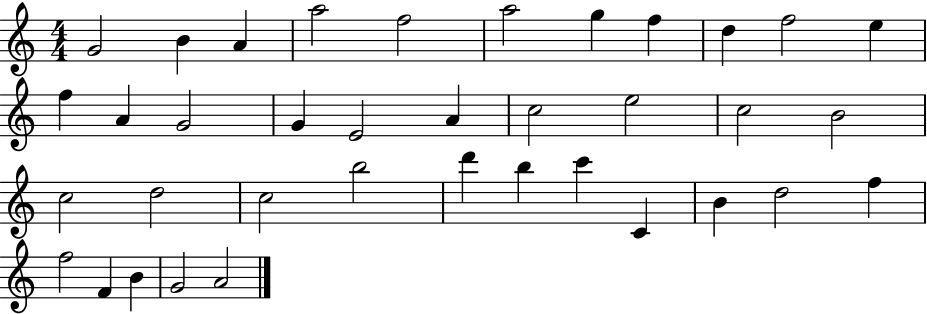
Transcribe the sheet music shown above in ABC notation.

X:1
T:
M:4/4
L:1/8
K:C
G4 B2 A2 | a4 f4 | a4 g2 f2 | d2 f4 e2 |
f2 A2 G4 | G2 E4 A2 | c4 e4 | c4 B4 |
c4 d4 | c4 b4 | d'2 b2 c'2 C2 | B2 d4 f2 |
f4 F2 B2 | G4 A4 |]